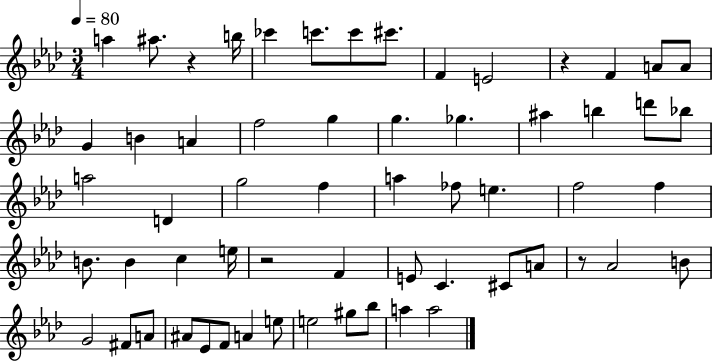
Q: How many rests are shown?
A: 4